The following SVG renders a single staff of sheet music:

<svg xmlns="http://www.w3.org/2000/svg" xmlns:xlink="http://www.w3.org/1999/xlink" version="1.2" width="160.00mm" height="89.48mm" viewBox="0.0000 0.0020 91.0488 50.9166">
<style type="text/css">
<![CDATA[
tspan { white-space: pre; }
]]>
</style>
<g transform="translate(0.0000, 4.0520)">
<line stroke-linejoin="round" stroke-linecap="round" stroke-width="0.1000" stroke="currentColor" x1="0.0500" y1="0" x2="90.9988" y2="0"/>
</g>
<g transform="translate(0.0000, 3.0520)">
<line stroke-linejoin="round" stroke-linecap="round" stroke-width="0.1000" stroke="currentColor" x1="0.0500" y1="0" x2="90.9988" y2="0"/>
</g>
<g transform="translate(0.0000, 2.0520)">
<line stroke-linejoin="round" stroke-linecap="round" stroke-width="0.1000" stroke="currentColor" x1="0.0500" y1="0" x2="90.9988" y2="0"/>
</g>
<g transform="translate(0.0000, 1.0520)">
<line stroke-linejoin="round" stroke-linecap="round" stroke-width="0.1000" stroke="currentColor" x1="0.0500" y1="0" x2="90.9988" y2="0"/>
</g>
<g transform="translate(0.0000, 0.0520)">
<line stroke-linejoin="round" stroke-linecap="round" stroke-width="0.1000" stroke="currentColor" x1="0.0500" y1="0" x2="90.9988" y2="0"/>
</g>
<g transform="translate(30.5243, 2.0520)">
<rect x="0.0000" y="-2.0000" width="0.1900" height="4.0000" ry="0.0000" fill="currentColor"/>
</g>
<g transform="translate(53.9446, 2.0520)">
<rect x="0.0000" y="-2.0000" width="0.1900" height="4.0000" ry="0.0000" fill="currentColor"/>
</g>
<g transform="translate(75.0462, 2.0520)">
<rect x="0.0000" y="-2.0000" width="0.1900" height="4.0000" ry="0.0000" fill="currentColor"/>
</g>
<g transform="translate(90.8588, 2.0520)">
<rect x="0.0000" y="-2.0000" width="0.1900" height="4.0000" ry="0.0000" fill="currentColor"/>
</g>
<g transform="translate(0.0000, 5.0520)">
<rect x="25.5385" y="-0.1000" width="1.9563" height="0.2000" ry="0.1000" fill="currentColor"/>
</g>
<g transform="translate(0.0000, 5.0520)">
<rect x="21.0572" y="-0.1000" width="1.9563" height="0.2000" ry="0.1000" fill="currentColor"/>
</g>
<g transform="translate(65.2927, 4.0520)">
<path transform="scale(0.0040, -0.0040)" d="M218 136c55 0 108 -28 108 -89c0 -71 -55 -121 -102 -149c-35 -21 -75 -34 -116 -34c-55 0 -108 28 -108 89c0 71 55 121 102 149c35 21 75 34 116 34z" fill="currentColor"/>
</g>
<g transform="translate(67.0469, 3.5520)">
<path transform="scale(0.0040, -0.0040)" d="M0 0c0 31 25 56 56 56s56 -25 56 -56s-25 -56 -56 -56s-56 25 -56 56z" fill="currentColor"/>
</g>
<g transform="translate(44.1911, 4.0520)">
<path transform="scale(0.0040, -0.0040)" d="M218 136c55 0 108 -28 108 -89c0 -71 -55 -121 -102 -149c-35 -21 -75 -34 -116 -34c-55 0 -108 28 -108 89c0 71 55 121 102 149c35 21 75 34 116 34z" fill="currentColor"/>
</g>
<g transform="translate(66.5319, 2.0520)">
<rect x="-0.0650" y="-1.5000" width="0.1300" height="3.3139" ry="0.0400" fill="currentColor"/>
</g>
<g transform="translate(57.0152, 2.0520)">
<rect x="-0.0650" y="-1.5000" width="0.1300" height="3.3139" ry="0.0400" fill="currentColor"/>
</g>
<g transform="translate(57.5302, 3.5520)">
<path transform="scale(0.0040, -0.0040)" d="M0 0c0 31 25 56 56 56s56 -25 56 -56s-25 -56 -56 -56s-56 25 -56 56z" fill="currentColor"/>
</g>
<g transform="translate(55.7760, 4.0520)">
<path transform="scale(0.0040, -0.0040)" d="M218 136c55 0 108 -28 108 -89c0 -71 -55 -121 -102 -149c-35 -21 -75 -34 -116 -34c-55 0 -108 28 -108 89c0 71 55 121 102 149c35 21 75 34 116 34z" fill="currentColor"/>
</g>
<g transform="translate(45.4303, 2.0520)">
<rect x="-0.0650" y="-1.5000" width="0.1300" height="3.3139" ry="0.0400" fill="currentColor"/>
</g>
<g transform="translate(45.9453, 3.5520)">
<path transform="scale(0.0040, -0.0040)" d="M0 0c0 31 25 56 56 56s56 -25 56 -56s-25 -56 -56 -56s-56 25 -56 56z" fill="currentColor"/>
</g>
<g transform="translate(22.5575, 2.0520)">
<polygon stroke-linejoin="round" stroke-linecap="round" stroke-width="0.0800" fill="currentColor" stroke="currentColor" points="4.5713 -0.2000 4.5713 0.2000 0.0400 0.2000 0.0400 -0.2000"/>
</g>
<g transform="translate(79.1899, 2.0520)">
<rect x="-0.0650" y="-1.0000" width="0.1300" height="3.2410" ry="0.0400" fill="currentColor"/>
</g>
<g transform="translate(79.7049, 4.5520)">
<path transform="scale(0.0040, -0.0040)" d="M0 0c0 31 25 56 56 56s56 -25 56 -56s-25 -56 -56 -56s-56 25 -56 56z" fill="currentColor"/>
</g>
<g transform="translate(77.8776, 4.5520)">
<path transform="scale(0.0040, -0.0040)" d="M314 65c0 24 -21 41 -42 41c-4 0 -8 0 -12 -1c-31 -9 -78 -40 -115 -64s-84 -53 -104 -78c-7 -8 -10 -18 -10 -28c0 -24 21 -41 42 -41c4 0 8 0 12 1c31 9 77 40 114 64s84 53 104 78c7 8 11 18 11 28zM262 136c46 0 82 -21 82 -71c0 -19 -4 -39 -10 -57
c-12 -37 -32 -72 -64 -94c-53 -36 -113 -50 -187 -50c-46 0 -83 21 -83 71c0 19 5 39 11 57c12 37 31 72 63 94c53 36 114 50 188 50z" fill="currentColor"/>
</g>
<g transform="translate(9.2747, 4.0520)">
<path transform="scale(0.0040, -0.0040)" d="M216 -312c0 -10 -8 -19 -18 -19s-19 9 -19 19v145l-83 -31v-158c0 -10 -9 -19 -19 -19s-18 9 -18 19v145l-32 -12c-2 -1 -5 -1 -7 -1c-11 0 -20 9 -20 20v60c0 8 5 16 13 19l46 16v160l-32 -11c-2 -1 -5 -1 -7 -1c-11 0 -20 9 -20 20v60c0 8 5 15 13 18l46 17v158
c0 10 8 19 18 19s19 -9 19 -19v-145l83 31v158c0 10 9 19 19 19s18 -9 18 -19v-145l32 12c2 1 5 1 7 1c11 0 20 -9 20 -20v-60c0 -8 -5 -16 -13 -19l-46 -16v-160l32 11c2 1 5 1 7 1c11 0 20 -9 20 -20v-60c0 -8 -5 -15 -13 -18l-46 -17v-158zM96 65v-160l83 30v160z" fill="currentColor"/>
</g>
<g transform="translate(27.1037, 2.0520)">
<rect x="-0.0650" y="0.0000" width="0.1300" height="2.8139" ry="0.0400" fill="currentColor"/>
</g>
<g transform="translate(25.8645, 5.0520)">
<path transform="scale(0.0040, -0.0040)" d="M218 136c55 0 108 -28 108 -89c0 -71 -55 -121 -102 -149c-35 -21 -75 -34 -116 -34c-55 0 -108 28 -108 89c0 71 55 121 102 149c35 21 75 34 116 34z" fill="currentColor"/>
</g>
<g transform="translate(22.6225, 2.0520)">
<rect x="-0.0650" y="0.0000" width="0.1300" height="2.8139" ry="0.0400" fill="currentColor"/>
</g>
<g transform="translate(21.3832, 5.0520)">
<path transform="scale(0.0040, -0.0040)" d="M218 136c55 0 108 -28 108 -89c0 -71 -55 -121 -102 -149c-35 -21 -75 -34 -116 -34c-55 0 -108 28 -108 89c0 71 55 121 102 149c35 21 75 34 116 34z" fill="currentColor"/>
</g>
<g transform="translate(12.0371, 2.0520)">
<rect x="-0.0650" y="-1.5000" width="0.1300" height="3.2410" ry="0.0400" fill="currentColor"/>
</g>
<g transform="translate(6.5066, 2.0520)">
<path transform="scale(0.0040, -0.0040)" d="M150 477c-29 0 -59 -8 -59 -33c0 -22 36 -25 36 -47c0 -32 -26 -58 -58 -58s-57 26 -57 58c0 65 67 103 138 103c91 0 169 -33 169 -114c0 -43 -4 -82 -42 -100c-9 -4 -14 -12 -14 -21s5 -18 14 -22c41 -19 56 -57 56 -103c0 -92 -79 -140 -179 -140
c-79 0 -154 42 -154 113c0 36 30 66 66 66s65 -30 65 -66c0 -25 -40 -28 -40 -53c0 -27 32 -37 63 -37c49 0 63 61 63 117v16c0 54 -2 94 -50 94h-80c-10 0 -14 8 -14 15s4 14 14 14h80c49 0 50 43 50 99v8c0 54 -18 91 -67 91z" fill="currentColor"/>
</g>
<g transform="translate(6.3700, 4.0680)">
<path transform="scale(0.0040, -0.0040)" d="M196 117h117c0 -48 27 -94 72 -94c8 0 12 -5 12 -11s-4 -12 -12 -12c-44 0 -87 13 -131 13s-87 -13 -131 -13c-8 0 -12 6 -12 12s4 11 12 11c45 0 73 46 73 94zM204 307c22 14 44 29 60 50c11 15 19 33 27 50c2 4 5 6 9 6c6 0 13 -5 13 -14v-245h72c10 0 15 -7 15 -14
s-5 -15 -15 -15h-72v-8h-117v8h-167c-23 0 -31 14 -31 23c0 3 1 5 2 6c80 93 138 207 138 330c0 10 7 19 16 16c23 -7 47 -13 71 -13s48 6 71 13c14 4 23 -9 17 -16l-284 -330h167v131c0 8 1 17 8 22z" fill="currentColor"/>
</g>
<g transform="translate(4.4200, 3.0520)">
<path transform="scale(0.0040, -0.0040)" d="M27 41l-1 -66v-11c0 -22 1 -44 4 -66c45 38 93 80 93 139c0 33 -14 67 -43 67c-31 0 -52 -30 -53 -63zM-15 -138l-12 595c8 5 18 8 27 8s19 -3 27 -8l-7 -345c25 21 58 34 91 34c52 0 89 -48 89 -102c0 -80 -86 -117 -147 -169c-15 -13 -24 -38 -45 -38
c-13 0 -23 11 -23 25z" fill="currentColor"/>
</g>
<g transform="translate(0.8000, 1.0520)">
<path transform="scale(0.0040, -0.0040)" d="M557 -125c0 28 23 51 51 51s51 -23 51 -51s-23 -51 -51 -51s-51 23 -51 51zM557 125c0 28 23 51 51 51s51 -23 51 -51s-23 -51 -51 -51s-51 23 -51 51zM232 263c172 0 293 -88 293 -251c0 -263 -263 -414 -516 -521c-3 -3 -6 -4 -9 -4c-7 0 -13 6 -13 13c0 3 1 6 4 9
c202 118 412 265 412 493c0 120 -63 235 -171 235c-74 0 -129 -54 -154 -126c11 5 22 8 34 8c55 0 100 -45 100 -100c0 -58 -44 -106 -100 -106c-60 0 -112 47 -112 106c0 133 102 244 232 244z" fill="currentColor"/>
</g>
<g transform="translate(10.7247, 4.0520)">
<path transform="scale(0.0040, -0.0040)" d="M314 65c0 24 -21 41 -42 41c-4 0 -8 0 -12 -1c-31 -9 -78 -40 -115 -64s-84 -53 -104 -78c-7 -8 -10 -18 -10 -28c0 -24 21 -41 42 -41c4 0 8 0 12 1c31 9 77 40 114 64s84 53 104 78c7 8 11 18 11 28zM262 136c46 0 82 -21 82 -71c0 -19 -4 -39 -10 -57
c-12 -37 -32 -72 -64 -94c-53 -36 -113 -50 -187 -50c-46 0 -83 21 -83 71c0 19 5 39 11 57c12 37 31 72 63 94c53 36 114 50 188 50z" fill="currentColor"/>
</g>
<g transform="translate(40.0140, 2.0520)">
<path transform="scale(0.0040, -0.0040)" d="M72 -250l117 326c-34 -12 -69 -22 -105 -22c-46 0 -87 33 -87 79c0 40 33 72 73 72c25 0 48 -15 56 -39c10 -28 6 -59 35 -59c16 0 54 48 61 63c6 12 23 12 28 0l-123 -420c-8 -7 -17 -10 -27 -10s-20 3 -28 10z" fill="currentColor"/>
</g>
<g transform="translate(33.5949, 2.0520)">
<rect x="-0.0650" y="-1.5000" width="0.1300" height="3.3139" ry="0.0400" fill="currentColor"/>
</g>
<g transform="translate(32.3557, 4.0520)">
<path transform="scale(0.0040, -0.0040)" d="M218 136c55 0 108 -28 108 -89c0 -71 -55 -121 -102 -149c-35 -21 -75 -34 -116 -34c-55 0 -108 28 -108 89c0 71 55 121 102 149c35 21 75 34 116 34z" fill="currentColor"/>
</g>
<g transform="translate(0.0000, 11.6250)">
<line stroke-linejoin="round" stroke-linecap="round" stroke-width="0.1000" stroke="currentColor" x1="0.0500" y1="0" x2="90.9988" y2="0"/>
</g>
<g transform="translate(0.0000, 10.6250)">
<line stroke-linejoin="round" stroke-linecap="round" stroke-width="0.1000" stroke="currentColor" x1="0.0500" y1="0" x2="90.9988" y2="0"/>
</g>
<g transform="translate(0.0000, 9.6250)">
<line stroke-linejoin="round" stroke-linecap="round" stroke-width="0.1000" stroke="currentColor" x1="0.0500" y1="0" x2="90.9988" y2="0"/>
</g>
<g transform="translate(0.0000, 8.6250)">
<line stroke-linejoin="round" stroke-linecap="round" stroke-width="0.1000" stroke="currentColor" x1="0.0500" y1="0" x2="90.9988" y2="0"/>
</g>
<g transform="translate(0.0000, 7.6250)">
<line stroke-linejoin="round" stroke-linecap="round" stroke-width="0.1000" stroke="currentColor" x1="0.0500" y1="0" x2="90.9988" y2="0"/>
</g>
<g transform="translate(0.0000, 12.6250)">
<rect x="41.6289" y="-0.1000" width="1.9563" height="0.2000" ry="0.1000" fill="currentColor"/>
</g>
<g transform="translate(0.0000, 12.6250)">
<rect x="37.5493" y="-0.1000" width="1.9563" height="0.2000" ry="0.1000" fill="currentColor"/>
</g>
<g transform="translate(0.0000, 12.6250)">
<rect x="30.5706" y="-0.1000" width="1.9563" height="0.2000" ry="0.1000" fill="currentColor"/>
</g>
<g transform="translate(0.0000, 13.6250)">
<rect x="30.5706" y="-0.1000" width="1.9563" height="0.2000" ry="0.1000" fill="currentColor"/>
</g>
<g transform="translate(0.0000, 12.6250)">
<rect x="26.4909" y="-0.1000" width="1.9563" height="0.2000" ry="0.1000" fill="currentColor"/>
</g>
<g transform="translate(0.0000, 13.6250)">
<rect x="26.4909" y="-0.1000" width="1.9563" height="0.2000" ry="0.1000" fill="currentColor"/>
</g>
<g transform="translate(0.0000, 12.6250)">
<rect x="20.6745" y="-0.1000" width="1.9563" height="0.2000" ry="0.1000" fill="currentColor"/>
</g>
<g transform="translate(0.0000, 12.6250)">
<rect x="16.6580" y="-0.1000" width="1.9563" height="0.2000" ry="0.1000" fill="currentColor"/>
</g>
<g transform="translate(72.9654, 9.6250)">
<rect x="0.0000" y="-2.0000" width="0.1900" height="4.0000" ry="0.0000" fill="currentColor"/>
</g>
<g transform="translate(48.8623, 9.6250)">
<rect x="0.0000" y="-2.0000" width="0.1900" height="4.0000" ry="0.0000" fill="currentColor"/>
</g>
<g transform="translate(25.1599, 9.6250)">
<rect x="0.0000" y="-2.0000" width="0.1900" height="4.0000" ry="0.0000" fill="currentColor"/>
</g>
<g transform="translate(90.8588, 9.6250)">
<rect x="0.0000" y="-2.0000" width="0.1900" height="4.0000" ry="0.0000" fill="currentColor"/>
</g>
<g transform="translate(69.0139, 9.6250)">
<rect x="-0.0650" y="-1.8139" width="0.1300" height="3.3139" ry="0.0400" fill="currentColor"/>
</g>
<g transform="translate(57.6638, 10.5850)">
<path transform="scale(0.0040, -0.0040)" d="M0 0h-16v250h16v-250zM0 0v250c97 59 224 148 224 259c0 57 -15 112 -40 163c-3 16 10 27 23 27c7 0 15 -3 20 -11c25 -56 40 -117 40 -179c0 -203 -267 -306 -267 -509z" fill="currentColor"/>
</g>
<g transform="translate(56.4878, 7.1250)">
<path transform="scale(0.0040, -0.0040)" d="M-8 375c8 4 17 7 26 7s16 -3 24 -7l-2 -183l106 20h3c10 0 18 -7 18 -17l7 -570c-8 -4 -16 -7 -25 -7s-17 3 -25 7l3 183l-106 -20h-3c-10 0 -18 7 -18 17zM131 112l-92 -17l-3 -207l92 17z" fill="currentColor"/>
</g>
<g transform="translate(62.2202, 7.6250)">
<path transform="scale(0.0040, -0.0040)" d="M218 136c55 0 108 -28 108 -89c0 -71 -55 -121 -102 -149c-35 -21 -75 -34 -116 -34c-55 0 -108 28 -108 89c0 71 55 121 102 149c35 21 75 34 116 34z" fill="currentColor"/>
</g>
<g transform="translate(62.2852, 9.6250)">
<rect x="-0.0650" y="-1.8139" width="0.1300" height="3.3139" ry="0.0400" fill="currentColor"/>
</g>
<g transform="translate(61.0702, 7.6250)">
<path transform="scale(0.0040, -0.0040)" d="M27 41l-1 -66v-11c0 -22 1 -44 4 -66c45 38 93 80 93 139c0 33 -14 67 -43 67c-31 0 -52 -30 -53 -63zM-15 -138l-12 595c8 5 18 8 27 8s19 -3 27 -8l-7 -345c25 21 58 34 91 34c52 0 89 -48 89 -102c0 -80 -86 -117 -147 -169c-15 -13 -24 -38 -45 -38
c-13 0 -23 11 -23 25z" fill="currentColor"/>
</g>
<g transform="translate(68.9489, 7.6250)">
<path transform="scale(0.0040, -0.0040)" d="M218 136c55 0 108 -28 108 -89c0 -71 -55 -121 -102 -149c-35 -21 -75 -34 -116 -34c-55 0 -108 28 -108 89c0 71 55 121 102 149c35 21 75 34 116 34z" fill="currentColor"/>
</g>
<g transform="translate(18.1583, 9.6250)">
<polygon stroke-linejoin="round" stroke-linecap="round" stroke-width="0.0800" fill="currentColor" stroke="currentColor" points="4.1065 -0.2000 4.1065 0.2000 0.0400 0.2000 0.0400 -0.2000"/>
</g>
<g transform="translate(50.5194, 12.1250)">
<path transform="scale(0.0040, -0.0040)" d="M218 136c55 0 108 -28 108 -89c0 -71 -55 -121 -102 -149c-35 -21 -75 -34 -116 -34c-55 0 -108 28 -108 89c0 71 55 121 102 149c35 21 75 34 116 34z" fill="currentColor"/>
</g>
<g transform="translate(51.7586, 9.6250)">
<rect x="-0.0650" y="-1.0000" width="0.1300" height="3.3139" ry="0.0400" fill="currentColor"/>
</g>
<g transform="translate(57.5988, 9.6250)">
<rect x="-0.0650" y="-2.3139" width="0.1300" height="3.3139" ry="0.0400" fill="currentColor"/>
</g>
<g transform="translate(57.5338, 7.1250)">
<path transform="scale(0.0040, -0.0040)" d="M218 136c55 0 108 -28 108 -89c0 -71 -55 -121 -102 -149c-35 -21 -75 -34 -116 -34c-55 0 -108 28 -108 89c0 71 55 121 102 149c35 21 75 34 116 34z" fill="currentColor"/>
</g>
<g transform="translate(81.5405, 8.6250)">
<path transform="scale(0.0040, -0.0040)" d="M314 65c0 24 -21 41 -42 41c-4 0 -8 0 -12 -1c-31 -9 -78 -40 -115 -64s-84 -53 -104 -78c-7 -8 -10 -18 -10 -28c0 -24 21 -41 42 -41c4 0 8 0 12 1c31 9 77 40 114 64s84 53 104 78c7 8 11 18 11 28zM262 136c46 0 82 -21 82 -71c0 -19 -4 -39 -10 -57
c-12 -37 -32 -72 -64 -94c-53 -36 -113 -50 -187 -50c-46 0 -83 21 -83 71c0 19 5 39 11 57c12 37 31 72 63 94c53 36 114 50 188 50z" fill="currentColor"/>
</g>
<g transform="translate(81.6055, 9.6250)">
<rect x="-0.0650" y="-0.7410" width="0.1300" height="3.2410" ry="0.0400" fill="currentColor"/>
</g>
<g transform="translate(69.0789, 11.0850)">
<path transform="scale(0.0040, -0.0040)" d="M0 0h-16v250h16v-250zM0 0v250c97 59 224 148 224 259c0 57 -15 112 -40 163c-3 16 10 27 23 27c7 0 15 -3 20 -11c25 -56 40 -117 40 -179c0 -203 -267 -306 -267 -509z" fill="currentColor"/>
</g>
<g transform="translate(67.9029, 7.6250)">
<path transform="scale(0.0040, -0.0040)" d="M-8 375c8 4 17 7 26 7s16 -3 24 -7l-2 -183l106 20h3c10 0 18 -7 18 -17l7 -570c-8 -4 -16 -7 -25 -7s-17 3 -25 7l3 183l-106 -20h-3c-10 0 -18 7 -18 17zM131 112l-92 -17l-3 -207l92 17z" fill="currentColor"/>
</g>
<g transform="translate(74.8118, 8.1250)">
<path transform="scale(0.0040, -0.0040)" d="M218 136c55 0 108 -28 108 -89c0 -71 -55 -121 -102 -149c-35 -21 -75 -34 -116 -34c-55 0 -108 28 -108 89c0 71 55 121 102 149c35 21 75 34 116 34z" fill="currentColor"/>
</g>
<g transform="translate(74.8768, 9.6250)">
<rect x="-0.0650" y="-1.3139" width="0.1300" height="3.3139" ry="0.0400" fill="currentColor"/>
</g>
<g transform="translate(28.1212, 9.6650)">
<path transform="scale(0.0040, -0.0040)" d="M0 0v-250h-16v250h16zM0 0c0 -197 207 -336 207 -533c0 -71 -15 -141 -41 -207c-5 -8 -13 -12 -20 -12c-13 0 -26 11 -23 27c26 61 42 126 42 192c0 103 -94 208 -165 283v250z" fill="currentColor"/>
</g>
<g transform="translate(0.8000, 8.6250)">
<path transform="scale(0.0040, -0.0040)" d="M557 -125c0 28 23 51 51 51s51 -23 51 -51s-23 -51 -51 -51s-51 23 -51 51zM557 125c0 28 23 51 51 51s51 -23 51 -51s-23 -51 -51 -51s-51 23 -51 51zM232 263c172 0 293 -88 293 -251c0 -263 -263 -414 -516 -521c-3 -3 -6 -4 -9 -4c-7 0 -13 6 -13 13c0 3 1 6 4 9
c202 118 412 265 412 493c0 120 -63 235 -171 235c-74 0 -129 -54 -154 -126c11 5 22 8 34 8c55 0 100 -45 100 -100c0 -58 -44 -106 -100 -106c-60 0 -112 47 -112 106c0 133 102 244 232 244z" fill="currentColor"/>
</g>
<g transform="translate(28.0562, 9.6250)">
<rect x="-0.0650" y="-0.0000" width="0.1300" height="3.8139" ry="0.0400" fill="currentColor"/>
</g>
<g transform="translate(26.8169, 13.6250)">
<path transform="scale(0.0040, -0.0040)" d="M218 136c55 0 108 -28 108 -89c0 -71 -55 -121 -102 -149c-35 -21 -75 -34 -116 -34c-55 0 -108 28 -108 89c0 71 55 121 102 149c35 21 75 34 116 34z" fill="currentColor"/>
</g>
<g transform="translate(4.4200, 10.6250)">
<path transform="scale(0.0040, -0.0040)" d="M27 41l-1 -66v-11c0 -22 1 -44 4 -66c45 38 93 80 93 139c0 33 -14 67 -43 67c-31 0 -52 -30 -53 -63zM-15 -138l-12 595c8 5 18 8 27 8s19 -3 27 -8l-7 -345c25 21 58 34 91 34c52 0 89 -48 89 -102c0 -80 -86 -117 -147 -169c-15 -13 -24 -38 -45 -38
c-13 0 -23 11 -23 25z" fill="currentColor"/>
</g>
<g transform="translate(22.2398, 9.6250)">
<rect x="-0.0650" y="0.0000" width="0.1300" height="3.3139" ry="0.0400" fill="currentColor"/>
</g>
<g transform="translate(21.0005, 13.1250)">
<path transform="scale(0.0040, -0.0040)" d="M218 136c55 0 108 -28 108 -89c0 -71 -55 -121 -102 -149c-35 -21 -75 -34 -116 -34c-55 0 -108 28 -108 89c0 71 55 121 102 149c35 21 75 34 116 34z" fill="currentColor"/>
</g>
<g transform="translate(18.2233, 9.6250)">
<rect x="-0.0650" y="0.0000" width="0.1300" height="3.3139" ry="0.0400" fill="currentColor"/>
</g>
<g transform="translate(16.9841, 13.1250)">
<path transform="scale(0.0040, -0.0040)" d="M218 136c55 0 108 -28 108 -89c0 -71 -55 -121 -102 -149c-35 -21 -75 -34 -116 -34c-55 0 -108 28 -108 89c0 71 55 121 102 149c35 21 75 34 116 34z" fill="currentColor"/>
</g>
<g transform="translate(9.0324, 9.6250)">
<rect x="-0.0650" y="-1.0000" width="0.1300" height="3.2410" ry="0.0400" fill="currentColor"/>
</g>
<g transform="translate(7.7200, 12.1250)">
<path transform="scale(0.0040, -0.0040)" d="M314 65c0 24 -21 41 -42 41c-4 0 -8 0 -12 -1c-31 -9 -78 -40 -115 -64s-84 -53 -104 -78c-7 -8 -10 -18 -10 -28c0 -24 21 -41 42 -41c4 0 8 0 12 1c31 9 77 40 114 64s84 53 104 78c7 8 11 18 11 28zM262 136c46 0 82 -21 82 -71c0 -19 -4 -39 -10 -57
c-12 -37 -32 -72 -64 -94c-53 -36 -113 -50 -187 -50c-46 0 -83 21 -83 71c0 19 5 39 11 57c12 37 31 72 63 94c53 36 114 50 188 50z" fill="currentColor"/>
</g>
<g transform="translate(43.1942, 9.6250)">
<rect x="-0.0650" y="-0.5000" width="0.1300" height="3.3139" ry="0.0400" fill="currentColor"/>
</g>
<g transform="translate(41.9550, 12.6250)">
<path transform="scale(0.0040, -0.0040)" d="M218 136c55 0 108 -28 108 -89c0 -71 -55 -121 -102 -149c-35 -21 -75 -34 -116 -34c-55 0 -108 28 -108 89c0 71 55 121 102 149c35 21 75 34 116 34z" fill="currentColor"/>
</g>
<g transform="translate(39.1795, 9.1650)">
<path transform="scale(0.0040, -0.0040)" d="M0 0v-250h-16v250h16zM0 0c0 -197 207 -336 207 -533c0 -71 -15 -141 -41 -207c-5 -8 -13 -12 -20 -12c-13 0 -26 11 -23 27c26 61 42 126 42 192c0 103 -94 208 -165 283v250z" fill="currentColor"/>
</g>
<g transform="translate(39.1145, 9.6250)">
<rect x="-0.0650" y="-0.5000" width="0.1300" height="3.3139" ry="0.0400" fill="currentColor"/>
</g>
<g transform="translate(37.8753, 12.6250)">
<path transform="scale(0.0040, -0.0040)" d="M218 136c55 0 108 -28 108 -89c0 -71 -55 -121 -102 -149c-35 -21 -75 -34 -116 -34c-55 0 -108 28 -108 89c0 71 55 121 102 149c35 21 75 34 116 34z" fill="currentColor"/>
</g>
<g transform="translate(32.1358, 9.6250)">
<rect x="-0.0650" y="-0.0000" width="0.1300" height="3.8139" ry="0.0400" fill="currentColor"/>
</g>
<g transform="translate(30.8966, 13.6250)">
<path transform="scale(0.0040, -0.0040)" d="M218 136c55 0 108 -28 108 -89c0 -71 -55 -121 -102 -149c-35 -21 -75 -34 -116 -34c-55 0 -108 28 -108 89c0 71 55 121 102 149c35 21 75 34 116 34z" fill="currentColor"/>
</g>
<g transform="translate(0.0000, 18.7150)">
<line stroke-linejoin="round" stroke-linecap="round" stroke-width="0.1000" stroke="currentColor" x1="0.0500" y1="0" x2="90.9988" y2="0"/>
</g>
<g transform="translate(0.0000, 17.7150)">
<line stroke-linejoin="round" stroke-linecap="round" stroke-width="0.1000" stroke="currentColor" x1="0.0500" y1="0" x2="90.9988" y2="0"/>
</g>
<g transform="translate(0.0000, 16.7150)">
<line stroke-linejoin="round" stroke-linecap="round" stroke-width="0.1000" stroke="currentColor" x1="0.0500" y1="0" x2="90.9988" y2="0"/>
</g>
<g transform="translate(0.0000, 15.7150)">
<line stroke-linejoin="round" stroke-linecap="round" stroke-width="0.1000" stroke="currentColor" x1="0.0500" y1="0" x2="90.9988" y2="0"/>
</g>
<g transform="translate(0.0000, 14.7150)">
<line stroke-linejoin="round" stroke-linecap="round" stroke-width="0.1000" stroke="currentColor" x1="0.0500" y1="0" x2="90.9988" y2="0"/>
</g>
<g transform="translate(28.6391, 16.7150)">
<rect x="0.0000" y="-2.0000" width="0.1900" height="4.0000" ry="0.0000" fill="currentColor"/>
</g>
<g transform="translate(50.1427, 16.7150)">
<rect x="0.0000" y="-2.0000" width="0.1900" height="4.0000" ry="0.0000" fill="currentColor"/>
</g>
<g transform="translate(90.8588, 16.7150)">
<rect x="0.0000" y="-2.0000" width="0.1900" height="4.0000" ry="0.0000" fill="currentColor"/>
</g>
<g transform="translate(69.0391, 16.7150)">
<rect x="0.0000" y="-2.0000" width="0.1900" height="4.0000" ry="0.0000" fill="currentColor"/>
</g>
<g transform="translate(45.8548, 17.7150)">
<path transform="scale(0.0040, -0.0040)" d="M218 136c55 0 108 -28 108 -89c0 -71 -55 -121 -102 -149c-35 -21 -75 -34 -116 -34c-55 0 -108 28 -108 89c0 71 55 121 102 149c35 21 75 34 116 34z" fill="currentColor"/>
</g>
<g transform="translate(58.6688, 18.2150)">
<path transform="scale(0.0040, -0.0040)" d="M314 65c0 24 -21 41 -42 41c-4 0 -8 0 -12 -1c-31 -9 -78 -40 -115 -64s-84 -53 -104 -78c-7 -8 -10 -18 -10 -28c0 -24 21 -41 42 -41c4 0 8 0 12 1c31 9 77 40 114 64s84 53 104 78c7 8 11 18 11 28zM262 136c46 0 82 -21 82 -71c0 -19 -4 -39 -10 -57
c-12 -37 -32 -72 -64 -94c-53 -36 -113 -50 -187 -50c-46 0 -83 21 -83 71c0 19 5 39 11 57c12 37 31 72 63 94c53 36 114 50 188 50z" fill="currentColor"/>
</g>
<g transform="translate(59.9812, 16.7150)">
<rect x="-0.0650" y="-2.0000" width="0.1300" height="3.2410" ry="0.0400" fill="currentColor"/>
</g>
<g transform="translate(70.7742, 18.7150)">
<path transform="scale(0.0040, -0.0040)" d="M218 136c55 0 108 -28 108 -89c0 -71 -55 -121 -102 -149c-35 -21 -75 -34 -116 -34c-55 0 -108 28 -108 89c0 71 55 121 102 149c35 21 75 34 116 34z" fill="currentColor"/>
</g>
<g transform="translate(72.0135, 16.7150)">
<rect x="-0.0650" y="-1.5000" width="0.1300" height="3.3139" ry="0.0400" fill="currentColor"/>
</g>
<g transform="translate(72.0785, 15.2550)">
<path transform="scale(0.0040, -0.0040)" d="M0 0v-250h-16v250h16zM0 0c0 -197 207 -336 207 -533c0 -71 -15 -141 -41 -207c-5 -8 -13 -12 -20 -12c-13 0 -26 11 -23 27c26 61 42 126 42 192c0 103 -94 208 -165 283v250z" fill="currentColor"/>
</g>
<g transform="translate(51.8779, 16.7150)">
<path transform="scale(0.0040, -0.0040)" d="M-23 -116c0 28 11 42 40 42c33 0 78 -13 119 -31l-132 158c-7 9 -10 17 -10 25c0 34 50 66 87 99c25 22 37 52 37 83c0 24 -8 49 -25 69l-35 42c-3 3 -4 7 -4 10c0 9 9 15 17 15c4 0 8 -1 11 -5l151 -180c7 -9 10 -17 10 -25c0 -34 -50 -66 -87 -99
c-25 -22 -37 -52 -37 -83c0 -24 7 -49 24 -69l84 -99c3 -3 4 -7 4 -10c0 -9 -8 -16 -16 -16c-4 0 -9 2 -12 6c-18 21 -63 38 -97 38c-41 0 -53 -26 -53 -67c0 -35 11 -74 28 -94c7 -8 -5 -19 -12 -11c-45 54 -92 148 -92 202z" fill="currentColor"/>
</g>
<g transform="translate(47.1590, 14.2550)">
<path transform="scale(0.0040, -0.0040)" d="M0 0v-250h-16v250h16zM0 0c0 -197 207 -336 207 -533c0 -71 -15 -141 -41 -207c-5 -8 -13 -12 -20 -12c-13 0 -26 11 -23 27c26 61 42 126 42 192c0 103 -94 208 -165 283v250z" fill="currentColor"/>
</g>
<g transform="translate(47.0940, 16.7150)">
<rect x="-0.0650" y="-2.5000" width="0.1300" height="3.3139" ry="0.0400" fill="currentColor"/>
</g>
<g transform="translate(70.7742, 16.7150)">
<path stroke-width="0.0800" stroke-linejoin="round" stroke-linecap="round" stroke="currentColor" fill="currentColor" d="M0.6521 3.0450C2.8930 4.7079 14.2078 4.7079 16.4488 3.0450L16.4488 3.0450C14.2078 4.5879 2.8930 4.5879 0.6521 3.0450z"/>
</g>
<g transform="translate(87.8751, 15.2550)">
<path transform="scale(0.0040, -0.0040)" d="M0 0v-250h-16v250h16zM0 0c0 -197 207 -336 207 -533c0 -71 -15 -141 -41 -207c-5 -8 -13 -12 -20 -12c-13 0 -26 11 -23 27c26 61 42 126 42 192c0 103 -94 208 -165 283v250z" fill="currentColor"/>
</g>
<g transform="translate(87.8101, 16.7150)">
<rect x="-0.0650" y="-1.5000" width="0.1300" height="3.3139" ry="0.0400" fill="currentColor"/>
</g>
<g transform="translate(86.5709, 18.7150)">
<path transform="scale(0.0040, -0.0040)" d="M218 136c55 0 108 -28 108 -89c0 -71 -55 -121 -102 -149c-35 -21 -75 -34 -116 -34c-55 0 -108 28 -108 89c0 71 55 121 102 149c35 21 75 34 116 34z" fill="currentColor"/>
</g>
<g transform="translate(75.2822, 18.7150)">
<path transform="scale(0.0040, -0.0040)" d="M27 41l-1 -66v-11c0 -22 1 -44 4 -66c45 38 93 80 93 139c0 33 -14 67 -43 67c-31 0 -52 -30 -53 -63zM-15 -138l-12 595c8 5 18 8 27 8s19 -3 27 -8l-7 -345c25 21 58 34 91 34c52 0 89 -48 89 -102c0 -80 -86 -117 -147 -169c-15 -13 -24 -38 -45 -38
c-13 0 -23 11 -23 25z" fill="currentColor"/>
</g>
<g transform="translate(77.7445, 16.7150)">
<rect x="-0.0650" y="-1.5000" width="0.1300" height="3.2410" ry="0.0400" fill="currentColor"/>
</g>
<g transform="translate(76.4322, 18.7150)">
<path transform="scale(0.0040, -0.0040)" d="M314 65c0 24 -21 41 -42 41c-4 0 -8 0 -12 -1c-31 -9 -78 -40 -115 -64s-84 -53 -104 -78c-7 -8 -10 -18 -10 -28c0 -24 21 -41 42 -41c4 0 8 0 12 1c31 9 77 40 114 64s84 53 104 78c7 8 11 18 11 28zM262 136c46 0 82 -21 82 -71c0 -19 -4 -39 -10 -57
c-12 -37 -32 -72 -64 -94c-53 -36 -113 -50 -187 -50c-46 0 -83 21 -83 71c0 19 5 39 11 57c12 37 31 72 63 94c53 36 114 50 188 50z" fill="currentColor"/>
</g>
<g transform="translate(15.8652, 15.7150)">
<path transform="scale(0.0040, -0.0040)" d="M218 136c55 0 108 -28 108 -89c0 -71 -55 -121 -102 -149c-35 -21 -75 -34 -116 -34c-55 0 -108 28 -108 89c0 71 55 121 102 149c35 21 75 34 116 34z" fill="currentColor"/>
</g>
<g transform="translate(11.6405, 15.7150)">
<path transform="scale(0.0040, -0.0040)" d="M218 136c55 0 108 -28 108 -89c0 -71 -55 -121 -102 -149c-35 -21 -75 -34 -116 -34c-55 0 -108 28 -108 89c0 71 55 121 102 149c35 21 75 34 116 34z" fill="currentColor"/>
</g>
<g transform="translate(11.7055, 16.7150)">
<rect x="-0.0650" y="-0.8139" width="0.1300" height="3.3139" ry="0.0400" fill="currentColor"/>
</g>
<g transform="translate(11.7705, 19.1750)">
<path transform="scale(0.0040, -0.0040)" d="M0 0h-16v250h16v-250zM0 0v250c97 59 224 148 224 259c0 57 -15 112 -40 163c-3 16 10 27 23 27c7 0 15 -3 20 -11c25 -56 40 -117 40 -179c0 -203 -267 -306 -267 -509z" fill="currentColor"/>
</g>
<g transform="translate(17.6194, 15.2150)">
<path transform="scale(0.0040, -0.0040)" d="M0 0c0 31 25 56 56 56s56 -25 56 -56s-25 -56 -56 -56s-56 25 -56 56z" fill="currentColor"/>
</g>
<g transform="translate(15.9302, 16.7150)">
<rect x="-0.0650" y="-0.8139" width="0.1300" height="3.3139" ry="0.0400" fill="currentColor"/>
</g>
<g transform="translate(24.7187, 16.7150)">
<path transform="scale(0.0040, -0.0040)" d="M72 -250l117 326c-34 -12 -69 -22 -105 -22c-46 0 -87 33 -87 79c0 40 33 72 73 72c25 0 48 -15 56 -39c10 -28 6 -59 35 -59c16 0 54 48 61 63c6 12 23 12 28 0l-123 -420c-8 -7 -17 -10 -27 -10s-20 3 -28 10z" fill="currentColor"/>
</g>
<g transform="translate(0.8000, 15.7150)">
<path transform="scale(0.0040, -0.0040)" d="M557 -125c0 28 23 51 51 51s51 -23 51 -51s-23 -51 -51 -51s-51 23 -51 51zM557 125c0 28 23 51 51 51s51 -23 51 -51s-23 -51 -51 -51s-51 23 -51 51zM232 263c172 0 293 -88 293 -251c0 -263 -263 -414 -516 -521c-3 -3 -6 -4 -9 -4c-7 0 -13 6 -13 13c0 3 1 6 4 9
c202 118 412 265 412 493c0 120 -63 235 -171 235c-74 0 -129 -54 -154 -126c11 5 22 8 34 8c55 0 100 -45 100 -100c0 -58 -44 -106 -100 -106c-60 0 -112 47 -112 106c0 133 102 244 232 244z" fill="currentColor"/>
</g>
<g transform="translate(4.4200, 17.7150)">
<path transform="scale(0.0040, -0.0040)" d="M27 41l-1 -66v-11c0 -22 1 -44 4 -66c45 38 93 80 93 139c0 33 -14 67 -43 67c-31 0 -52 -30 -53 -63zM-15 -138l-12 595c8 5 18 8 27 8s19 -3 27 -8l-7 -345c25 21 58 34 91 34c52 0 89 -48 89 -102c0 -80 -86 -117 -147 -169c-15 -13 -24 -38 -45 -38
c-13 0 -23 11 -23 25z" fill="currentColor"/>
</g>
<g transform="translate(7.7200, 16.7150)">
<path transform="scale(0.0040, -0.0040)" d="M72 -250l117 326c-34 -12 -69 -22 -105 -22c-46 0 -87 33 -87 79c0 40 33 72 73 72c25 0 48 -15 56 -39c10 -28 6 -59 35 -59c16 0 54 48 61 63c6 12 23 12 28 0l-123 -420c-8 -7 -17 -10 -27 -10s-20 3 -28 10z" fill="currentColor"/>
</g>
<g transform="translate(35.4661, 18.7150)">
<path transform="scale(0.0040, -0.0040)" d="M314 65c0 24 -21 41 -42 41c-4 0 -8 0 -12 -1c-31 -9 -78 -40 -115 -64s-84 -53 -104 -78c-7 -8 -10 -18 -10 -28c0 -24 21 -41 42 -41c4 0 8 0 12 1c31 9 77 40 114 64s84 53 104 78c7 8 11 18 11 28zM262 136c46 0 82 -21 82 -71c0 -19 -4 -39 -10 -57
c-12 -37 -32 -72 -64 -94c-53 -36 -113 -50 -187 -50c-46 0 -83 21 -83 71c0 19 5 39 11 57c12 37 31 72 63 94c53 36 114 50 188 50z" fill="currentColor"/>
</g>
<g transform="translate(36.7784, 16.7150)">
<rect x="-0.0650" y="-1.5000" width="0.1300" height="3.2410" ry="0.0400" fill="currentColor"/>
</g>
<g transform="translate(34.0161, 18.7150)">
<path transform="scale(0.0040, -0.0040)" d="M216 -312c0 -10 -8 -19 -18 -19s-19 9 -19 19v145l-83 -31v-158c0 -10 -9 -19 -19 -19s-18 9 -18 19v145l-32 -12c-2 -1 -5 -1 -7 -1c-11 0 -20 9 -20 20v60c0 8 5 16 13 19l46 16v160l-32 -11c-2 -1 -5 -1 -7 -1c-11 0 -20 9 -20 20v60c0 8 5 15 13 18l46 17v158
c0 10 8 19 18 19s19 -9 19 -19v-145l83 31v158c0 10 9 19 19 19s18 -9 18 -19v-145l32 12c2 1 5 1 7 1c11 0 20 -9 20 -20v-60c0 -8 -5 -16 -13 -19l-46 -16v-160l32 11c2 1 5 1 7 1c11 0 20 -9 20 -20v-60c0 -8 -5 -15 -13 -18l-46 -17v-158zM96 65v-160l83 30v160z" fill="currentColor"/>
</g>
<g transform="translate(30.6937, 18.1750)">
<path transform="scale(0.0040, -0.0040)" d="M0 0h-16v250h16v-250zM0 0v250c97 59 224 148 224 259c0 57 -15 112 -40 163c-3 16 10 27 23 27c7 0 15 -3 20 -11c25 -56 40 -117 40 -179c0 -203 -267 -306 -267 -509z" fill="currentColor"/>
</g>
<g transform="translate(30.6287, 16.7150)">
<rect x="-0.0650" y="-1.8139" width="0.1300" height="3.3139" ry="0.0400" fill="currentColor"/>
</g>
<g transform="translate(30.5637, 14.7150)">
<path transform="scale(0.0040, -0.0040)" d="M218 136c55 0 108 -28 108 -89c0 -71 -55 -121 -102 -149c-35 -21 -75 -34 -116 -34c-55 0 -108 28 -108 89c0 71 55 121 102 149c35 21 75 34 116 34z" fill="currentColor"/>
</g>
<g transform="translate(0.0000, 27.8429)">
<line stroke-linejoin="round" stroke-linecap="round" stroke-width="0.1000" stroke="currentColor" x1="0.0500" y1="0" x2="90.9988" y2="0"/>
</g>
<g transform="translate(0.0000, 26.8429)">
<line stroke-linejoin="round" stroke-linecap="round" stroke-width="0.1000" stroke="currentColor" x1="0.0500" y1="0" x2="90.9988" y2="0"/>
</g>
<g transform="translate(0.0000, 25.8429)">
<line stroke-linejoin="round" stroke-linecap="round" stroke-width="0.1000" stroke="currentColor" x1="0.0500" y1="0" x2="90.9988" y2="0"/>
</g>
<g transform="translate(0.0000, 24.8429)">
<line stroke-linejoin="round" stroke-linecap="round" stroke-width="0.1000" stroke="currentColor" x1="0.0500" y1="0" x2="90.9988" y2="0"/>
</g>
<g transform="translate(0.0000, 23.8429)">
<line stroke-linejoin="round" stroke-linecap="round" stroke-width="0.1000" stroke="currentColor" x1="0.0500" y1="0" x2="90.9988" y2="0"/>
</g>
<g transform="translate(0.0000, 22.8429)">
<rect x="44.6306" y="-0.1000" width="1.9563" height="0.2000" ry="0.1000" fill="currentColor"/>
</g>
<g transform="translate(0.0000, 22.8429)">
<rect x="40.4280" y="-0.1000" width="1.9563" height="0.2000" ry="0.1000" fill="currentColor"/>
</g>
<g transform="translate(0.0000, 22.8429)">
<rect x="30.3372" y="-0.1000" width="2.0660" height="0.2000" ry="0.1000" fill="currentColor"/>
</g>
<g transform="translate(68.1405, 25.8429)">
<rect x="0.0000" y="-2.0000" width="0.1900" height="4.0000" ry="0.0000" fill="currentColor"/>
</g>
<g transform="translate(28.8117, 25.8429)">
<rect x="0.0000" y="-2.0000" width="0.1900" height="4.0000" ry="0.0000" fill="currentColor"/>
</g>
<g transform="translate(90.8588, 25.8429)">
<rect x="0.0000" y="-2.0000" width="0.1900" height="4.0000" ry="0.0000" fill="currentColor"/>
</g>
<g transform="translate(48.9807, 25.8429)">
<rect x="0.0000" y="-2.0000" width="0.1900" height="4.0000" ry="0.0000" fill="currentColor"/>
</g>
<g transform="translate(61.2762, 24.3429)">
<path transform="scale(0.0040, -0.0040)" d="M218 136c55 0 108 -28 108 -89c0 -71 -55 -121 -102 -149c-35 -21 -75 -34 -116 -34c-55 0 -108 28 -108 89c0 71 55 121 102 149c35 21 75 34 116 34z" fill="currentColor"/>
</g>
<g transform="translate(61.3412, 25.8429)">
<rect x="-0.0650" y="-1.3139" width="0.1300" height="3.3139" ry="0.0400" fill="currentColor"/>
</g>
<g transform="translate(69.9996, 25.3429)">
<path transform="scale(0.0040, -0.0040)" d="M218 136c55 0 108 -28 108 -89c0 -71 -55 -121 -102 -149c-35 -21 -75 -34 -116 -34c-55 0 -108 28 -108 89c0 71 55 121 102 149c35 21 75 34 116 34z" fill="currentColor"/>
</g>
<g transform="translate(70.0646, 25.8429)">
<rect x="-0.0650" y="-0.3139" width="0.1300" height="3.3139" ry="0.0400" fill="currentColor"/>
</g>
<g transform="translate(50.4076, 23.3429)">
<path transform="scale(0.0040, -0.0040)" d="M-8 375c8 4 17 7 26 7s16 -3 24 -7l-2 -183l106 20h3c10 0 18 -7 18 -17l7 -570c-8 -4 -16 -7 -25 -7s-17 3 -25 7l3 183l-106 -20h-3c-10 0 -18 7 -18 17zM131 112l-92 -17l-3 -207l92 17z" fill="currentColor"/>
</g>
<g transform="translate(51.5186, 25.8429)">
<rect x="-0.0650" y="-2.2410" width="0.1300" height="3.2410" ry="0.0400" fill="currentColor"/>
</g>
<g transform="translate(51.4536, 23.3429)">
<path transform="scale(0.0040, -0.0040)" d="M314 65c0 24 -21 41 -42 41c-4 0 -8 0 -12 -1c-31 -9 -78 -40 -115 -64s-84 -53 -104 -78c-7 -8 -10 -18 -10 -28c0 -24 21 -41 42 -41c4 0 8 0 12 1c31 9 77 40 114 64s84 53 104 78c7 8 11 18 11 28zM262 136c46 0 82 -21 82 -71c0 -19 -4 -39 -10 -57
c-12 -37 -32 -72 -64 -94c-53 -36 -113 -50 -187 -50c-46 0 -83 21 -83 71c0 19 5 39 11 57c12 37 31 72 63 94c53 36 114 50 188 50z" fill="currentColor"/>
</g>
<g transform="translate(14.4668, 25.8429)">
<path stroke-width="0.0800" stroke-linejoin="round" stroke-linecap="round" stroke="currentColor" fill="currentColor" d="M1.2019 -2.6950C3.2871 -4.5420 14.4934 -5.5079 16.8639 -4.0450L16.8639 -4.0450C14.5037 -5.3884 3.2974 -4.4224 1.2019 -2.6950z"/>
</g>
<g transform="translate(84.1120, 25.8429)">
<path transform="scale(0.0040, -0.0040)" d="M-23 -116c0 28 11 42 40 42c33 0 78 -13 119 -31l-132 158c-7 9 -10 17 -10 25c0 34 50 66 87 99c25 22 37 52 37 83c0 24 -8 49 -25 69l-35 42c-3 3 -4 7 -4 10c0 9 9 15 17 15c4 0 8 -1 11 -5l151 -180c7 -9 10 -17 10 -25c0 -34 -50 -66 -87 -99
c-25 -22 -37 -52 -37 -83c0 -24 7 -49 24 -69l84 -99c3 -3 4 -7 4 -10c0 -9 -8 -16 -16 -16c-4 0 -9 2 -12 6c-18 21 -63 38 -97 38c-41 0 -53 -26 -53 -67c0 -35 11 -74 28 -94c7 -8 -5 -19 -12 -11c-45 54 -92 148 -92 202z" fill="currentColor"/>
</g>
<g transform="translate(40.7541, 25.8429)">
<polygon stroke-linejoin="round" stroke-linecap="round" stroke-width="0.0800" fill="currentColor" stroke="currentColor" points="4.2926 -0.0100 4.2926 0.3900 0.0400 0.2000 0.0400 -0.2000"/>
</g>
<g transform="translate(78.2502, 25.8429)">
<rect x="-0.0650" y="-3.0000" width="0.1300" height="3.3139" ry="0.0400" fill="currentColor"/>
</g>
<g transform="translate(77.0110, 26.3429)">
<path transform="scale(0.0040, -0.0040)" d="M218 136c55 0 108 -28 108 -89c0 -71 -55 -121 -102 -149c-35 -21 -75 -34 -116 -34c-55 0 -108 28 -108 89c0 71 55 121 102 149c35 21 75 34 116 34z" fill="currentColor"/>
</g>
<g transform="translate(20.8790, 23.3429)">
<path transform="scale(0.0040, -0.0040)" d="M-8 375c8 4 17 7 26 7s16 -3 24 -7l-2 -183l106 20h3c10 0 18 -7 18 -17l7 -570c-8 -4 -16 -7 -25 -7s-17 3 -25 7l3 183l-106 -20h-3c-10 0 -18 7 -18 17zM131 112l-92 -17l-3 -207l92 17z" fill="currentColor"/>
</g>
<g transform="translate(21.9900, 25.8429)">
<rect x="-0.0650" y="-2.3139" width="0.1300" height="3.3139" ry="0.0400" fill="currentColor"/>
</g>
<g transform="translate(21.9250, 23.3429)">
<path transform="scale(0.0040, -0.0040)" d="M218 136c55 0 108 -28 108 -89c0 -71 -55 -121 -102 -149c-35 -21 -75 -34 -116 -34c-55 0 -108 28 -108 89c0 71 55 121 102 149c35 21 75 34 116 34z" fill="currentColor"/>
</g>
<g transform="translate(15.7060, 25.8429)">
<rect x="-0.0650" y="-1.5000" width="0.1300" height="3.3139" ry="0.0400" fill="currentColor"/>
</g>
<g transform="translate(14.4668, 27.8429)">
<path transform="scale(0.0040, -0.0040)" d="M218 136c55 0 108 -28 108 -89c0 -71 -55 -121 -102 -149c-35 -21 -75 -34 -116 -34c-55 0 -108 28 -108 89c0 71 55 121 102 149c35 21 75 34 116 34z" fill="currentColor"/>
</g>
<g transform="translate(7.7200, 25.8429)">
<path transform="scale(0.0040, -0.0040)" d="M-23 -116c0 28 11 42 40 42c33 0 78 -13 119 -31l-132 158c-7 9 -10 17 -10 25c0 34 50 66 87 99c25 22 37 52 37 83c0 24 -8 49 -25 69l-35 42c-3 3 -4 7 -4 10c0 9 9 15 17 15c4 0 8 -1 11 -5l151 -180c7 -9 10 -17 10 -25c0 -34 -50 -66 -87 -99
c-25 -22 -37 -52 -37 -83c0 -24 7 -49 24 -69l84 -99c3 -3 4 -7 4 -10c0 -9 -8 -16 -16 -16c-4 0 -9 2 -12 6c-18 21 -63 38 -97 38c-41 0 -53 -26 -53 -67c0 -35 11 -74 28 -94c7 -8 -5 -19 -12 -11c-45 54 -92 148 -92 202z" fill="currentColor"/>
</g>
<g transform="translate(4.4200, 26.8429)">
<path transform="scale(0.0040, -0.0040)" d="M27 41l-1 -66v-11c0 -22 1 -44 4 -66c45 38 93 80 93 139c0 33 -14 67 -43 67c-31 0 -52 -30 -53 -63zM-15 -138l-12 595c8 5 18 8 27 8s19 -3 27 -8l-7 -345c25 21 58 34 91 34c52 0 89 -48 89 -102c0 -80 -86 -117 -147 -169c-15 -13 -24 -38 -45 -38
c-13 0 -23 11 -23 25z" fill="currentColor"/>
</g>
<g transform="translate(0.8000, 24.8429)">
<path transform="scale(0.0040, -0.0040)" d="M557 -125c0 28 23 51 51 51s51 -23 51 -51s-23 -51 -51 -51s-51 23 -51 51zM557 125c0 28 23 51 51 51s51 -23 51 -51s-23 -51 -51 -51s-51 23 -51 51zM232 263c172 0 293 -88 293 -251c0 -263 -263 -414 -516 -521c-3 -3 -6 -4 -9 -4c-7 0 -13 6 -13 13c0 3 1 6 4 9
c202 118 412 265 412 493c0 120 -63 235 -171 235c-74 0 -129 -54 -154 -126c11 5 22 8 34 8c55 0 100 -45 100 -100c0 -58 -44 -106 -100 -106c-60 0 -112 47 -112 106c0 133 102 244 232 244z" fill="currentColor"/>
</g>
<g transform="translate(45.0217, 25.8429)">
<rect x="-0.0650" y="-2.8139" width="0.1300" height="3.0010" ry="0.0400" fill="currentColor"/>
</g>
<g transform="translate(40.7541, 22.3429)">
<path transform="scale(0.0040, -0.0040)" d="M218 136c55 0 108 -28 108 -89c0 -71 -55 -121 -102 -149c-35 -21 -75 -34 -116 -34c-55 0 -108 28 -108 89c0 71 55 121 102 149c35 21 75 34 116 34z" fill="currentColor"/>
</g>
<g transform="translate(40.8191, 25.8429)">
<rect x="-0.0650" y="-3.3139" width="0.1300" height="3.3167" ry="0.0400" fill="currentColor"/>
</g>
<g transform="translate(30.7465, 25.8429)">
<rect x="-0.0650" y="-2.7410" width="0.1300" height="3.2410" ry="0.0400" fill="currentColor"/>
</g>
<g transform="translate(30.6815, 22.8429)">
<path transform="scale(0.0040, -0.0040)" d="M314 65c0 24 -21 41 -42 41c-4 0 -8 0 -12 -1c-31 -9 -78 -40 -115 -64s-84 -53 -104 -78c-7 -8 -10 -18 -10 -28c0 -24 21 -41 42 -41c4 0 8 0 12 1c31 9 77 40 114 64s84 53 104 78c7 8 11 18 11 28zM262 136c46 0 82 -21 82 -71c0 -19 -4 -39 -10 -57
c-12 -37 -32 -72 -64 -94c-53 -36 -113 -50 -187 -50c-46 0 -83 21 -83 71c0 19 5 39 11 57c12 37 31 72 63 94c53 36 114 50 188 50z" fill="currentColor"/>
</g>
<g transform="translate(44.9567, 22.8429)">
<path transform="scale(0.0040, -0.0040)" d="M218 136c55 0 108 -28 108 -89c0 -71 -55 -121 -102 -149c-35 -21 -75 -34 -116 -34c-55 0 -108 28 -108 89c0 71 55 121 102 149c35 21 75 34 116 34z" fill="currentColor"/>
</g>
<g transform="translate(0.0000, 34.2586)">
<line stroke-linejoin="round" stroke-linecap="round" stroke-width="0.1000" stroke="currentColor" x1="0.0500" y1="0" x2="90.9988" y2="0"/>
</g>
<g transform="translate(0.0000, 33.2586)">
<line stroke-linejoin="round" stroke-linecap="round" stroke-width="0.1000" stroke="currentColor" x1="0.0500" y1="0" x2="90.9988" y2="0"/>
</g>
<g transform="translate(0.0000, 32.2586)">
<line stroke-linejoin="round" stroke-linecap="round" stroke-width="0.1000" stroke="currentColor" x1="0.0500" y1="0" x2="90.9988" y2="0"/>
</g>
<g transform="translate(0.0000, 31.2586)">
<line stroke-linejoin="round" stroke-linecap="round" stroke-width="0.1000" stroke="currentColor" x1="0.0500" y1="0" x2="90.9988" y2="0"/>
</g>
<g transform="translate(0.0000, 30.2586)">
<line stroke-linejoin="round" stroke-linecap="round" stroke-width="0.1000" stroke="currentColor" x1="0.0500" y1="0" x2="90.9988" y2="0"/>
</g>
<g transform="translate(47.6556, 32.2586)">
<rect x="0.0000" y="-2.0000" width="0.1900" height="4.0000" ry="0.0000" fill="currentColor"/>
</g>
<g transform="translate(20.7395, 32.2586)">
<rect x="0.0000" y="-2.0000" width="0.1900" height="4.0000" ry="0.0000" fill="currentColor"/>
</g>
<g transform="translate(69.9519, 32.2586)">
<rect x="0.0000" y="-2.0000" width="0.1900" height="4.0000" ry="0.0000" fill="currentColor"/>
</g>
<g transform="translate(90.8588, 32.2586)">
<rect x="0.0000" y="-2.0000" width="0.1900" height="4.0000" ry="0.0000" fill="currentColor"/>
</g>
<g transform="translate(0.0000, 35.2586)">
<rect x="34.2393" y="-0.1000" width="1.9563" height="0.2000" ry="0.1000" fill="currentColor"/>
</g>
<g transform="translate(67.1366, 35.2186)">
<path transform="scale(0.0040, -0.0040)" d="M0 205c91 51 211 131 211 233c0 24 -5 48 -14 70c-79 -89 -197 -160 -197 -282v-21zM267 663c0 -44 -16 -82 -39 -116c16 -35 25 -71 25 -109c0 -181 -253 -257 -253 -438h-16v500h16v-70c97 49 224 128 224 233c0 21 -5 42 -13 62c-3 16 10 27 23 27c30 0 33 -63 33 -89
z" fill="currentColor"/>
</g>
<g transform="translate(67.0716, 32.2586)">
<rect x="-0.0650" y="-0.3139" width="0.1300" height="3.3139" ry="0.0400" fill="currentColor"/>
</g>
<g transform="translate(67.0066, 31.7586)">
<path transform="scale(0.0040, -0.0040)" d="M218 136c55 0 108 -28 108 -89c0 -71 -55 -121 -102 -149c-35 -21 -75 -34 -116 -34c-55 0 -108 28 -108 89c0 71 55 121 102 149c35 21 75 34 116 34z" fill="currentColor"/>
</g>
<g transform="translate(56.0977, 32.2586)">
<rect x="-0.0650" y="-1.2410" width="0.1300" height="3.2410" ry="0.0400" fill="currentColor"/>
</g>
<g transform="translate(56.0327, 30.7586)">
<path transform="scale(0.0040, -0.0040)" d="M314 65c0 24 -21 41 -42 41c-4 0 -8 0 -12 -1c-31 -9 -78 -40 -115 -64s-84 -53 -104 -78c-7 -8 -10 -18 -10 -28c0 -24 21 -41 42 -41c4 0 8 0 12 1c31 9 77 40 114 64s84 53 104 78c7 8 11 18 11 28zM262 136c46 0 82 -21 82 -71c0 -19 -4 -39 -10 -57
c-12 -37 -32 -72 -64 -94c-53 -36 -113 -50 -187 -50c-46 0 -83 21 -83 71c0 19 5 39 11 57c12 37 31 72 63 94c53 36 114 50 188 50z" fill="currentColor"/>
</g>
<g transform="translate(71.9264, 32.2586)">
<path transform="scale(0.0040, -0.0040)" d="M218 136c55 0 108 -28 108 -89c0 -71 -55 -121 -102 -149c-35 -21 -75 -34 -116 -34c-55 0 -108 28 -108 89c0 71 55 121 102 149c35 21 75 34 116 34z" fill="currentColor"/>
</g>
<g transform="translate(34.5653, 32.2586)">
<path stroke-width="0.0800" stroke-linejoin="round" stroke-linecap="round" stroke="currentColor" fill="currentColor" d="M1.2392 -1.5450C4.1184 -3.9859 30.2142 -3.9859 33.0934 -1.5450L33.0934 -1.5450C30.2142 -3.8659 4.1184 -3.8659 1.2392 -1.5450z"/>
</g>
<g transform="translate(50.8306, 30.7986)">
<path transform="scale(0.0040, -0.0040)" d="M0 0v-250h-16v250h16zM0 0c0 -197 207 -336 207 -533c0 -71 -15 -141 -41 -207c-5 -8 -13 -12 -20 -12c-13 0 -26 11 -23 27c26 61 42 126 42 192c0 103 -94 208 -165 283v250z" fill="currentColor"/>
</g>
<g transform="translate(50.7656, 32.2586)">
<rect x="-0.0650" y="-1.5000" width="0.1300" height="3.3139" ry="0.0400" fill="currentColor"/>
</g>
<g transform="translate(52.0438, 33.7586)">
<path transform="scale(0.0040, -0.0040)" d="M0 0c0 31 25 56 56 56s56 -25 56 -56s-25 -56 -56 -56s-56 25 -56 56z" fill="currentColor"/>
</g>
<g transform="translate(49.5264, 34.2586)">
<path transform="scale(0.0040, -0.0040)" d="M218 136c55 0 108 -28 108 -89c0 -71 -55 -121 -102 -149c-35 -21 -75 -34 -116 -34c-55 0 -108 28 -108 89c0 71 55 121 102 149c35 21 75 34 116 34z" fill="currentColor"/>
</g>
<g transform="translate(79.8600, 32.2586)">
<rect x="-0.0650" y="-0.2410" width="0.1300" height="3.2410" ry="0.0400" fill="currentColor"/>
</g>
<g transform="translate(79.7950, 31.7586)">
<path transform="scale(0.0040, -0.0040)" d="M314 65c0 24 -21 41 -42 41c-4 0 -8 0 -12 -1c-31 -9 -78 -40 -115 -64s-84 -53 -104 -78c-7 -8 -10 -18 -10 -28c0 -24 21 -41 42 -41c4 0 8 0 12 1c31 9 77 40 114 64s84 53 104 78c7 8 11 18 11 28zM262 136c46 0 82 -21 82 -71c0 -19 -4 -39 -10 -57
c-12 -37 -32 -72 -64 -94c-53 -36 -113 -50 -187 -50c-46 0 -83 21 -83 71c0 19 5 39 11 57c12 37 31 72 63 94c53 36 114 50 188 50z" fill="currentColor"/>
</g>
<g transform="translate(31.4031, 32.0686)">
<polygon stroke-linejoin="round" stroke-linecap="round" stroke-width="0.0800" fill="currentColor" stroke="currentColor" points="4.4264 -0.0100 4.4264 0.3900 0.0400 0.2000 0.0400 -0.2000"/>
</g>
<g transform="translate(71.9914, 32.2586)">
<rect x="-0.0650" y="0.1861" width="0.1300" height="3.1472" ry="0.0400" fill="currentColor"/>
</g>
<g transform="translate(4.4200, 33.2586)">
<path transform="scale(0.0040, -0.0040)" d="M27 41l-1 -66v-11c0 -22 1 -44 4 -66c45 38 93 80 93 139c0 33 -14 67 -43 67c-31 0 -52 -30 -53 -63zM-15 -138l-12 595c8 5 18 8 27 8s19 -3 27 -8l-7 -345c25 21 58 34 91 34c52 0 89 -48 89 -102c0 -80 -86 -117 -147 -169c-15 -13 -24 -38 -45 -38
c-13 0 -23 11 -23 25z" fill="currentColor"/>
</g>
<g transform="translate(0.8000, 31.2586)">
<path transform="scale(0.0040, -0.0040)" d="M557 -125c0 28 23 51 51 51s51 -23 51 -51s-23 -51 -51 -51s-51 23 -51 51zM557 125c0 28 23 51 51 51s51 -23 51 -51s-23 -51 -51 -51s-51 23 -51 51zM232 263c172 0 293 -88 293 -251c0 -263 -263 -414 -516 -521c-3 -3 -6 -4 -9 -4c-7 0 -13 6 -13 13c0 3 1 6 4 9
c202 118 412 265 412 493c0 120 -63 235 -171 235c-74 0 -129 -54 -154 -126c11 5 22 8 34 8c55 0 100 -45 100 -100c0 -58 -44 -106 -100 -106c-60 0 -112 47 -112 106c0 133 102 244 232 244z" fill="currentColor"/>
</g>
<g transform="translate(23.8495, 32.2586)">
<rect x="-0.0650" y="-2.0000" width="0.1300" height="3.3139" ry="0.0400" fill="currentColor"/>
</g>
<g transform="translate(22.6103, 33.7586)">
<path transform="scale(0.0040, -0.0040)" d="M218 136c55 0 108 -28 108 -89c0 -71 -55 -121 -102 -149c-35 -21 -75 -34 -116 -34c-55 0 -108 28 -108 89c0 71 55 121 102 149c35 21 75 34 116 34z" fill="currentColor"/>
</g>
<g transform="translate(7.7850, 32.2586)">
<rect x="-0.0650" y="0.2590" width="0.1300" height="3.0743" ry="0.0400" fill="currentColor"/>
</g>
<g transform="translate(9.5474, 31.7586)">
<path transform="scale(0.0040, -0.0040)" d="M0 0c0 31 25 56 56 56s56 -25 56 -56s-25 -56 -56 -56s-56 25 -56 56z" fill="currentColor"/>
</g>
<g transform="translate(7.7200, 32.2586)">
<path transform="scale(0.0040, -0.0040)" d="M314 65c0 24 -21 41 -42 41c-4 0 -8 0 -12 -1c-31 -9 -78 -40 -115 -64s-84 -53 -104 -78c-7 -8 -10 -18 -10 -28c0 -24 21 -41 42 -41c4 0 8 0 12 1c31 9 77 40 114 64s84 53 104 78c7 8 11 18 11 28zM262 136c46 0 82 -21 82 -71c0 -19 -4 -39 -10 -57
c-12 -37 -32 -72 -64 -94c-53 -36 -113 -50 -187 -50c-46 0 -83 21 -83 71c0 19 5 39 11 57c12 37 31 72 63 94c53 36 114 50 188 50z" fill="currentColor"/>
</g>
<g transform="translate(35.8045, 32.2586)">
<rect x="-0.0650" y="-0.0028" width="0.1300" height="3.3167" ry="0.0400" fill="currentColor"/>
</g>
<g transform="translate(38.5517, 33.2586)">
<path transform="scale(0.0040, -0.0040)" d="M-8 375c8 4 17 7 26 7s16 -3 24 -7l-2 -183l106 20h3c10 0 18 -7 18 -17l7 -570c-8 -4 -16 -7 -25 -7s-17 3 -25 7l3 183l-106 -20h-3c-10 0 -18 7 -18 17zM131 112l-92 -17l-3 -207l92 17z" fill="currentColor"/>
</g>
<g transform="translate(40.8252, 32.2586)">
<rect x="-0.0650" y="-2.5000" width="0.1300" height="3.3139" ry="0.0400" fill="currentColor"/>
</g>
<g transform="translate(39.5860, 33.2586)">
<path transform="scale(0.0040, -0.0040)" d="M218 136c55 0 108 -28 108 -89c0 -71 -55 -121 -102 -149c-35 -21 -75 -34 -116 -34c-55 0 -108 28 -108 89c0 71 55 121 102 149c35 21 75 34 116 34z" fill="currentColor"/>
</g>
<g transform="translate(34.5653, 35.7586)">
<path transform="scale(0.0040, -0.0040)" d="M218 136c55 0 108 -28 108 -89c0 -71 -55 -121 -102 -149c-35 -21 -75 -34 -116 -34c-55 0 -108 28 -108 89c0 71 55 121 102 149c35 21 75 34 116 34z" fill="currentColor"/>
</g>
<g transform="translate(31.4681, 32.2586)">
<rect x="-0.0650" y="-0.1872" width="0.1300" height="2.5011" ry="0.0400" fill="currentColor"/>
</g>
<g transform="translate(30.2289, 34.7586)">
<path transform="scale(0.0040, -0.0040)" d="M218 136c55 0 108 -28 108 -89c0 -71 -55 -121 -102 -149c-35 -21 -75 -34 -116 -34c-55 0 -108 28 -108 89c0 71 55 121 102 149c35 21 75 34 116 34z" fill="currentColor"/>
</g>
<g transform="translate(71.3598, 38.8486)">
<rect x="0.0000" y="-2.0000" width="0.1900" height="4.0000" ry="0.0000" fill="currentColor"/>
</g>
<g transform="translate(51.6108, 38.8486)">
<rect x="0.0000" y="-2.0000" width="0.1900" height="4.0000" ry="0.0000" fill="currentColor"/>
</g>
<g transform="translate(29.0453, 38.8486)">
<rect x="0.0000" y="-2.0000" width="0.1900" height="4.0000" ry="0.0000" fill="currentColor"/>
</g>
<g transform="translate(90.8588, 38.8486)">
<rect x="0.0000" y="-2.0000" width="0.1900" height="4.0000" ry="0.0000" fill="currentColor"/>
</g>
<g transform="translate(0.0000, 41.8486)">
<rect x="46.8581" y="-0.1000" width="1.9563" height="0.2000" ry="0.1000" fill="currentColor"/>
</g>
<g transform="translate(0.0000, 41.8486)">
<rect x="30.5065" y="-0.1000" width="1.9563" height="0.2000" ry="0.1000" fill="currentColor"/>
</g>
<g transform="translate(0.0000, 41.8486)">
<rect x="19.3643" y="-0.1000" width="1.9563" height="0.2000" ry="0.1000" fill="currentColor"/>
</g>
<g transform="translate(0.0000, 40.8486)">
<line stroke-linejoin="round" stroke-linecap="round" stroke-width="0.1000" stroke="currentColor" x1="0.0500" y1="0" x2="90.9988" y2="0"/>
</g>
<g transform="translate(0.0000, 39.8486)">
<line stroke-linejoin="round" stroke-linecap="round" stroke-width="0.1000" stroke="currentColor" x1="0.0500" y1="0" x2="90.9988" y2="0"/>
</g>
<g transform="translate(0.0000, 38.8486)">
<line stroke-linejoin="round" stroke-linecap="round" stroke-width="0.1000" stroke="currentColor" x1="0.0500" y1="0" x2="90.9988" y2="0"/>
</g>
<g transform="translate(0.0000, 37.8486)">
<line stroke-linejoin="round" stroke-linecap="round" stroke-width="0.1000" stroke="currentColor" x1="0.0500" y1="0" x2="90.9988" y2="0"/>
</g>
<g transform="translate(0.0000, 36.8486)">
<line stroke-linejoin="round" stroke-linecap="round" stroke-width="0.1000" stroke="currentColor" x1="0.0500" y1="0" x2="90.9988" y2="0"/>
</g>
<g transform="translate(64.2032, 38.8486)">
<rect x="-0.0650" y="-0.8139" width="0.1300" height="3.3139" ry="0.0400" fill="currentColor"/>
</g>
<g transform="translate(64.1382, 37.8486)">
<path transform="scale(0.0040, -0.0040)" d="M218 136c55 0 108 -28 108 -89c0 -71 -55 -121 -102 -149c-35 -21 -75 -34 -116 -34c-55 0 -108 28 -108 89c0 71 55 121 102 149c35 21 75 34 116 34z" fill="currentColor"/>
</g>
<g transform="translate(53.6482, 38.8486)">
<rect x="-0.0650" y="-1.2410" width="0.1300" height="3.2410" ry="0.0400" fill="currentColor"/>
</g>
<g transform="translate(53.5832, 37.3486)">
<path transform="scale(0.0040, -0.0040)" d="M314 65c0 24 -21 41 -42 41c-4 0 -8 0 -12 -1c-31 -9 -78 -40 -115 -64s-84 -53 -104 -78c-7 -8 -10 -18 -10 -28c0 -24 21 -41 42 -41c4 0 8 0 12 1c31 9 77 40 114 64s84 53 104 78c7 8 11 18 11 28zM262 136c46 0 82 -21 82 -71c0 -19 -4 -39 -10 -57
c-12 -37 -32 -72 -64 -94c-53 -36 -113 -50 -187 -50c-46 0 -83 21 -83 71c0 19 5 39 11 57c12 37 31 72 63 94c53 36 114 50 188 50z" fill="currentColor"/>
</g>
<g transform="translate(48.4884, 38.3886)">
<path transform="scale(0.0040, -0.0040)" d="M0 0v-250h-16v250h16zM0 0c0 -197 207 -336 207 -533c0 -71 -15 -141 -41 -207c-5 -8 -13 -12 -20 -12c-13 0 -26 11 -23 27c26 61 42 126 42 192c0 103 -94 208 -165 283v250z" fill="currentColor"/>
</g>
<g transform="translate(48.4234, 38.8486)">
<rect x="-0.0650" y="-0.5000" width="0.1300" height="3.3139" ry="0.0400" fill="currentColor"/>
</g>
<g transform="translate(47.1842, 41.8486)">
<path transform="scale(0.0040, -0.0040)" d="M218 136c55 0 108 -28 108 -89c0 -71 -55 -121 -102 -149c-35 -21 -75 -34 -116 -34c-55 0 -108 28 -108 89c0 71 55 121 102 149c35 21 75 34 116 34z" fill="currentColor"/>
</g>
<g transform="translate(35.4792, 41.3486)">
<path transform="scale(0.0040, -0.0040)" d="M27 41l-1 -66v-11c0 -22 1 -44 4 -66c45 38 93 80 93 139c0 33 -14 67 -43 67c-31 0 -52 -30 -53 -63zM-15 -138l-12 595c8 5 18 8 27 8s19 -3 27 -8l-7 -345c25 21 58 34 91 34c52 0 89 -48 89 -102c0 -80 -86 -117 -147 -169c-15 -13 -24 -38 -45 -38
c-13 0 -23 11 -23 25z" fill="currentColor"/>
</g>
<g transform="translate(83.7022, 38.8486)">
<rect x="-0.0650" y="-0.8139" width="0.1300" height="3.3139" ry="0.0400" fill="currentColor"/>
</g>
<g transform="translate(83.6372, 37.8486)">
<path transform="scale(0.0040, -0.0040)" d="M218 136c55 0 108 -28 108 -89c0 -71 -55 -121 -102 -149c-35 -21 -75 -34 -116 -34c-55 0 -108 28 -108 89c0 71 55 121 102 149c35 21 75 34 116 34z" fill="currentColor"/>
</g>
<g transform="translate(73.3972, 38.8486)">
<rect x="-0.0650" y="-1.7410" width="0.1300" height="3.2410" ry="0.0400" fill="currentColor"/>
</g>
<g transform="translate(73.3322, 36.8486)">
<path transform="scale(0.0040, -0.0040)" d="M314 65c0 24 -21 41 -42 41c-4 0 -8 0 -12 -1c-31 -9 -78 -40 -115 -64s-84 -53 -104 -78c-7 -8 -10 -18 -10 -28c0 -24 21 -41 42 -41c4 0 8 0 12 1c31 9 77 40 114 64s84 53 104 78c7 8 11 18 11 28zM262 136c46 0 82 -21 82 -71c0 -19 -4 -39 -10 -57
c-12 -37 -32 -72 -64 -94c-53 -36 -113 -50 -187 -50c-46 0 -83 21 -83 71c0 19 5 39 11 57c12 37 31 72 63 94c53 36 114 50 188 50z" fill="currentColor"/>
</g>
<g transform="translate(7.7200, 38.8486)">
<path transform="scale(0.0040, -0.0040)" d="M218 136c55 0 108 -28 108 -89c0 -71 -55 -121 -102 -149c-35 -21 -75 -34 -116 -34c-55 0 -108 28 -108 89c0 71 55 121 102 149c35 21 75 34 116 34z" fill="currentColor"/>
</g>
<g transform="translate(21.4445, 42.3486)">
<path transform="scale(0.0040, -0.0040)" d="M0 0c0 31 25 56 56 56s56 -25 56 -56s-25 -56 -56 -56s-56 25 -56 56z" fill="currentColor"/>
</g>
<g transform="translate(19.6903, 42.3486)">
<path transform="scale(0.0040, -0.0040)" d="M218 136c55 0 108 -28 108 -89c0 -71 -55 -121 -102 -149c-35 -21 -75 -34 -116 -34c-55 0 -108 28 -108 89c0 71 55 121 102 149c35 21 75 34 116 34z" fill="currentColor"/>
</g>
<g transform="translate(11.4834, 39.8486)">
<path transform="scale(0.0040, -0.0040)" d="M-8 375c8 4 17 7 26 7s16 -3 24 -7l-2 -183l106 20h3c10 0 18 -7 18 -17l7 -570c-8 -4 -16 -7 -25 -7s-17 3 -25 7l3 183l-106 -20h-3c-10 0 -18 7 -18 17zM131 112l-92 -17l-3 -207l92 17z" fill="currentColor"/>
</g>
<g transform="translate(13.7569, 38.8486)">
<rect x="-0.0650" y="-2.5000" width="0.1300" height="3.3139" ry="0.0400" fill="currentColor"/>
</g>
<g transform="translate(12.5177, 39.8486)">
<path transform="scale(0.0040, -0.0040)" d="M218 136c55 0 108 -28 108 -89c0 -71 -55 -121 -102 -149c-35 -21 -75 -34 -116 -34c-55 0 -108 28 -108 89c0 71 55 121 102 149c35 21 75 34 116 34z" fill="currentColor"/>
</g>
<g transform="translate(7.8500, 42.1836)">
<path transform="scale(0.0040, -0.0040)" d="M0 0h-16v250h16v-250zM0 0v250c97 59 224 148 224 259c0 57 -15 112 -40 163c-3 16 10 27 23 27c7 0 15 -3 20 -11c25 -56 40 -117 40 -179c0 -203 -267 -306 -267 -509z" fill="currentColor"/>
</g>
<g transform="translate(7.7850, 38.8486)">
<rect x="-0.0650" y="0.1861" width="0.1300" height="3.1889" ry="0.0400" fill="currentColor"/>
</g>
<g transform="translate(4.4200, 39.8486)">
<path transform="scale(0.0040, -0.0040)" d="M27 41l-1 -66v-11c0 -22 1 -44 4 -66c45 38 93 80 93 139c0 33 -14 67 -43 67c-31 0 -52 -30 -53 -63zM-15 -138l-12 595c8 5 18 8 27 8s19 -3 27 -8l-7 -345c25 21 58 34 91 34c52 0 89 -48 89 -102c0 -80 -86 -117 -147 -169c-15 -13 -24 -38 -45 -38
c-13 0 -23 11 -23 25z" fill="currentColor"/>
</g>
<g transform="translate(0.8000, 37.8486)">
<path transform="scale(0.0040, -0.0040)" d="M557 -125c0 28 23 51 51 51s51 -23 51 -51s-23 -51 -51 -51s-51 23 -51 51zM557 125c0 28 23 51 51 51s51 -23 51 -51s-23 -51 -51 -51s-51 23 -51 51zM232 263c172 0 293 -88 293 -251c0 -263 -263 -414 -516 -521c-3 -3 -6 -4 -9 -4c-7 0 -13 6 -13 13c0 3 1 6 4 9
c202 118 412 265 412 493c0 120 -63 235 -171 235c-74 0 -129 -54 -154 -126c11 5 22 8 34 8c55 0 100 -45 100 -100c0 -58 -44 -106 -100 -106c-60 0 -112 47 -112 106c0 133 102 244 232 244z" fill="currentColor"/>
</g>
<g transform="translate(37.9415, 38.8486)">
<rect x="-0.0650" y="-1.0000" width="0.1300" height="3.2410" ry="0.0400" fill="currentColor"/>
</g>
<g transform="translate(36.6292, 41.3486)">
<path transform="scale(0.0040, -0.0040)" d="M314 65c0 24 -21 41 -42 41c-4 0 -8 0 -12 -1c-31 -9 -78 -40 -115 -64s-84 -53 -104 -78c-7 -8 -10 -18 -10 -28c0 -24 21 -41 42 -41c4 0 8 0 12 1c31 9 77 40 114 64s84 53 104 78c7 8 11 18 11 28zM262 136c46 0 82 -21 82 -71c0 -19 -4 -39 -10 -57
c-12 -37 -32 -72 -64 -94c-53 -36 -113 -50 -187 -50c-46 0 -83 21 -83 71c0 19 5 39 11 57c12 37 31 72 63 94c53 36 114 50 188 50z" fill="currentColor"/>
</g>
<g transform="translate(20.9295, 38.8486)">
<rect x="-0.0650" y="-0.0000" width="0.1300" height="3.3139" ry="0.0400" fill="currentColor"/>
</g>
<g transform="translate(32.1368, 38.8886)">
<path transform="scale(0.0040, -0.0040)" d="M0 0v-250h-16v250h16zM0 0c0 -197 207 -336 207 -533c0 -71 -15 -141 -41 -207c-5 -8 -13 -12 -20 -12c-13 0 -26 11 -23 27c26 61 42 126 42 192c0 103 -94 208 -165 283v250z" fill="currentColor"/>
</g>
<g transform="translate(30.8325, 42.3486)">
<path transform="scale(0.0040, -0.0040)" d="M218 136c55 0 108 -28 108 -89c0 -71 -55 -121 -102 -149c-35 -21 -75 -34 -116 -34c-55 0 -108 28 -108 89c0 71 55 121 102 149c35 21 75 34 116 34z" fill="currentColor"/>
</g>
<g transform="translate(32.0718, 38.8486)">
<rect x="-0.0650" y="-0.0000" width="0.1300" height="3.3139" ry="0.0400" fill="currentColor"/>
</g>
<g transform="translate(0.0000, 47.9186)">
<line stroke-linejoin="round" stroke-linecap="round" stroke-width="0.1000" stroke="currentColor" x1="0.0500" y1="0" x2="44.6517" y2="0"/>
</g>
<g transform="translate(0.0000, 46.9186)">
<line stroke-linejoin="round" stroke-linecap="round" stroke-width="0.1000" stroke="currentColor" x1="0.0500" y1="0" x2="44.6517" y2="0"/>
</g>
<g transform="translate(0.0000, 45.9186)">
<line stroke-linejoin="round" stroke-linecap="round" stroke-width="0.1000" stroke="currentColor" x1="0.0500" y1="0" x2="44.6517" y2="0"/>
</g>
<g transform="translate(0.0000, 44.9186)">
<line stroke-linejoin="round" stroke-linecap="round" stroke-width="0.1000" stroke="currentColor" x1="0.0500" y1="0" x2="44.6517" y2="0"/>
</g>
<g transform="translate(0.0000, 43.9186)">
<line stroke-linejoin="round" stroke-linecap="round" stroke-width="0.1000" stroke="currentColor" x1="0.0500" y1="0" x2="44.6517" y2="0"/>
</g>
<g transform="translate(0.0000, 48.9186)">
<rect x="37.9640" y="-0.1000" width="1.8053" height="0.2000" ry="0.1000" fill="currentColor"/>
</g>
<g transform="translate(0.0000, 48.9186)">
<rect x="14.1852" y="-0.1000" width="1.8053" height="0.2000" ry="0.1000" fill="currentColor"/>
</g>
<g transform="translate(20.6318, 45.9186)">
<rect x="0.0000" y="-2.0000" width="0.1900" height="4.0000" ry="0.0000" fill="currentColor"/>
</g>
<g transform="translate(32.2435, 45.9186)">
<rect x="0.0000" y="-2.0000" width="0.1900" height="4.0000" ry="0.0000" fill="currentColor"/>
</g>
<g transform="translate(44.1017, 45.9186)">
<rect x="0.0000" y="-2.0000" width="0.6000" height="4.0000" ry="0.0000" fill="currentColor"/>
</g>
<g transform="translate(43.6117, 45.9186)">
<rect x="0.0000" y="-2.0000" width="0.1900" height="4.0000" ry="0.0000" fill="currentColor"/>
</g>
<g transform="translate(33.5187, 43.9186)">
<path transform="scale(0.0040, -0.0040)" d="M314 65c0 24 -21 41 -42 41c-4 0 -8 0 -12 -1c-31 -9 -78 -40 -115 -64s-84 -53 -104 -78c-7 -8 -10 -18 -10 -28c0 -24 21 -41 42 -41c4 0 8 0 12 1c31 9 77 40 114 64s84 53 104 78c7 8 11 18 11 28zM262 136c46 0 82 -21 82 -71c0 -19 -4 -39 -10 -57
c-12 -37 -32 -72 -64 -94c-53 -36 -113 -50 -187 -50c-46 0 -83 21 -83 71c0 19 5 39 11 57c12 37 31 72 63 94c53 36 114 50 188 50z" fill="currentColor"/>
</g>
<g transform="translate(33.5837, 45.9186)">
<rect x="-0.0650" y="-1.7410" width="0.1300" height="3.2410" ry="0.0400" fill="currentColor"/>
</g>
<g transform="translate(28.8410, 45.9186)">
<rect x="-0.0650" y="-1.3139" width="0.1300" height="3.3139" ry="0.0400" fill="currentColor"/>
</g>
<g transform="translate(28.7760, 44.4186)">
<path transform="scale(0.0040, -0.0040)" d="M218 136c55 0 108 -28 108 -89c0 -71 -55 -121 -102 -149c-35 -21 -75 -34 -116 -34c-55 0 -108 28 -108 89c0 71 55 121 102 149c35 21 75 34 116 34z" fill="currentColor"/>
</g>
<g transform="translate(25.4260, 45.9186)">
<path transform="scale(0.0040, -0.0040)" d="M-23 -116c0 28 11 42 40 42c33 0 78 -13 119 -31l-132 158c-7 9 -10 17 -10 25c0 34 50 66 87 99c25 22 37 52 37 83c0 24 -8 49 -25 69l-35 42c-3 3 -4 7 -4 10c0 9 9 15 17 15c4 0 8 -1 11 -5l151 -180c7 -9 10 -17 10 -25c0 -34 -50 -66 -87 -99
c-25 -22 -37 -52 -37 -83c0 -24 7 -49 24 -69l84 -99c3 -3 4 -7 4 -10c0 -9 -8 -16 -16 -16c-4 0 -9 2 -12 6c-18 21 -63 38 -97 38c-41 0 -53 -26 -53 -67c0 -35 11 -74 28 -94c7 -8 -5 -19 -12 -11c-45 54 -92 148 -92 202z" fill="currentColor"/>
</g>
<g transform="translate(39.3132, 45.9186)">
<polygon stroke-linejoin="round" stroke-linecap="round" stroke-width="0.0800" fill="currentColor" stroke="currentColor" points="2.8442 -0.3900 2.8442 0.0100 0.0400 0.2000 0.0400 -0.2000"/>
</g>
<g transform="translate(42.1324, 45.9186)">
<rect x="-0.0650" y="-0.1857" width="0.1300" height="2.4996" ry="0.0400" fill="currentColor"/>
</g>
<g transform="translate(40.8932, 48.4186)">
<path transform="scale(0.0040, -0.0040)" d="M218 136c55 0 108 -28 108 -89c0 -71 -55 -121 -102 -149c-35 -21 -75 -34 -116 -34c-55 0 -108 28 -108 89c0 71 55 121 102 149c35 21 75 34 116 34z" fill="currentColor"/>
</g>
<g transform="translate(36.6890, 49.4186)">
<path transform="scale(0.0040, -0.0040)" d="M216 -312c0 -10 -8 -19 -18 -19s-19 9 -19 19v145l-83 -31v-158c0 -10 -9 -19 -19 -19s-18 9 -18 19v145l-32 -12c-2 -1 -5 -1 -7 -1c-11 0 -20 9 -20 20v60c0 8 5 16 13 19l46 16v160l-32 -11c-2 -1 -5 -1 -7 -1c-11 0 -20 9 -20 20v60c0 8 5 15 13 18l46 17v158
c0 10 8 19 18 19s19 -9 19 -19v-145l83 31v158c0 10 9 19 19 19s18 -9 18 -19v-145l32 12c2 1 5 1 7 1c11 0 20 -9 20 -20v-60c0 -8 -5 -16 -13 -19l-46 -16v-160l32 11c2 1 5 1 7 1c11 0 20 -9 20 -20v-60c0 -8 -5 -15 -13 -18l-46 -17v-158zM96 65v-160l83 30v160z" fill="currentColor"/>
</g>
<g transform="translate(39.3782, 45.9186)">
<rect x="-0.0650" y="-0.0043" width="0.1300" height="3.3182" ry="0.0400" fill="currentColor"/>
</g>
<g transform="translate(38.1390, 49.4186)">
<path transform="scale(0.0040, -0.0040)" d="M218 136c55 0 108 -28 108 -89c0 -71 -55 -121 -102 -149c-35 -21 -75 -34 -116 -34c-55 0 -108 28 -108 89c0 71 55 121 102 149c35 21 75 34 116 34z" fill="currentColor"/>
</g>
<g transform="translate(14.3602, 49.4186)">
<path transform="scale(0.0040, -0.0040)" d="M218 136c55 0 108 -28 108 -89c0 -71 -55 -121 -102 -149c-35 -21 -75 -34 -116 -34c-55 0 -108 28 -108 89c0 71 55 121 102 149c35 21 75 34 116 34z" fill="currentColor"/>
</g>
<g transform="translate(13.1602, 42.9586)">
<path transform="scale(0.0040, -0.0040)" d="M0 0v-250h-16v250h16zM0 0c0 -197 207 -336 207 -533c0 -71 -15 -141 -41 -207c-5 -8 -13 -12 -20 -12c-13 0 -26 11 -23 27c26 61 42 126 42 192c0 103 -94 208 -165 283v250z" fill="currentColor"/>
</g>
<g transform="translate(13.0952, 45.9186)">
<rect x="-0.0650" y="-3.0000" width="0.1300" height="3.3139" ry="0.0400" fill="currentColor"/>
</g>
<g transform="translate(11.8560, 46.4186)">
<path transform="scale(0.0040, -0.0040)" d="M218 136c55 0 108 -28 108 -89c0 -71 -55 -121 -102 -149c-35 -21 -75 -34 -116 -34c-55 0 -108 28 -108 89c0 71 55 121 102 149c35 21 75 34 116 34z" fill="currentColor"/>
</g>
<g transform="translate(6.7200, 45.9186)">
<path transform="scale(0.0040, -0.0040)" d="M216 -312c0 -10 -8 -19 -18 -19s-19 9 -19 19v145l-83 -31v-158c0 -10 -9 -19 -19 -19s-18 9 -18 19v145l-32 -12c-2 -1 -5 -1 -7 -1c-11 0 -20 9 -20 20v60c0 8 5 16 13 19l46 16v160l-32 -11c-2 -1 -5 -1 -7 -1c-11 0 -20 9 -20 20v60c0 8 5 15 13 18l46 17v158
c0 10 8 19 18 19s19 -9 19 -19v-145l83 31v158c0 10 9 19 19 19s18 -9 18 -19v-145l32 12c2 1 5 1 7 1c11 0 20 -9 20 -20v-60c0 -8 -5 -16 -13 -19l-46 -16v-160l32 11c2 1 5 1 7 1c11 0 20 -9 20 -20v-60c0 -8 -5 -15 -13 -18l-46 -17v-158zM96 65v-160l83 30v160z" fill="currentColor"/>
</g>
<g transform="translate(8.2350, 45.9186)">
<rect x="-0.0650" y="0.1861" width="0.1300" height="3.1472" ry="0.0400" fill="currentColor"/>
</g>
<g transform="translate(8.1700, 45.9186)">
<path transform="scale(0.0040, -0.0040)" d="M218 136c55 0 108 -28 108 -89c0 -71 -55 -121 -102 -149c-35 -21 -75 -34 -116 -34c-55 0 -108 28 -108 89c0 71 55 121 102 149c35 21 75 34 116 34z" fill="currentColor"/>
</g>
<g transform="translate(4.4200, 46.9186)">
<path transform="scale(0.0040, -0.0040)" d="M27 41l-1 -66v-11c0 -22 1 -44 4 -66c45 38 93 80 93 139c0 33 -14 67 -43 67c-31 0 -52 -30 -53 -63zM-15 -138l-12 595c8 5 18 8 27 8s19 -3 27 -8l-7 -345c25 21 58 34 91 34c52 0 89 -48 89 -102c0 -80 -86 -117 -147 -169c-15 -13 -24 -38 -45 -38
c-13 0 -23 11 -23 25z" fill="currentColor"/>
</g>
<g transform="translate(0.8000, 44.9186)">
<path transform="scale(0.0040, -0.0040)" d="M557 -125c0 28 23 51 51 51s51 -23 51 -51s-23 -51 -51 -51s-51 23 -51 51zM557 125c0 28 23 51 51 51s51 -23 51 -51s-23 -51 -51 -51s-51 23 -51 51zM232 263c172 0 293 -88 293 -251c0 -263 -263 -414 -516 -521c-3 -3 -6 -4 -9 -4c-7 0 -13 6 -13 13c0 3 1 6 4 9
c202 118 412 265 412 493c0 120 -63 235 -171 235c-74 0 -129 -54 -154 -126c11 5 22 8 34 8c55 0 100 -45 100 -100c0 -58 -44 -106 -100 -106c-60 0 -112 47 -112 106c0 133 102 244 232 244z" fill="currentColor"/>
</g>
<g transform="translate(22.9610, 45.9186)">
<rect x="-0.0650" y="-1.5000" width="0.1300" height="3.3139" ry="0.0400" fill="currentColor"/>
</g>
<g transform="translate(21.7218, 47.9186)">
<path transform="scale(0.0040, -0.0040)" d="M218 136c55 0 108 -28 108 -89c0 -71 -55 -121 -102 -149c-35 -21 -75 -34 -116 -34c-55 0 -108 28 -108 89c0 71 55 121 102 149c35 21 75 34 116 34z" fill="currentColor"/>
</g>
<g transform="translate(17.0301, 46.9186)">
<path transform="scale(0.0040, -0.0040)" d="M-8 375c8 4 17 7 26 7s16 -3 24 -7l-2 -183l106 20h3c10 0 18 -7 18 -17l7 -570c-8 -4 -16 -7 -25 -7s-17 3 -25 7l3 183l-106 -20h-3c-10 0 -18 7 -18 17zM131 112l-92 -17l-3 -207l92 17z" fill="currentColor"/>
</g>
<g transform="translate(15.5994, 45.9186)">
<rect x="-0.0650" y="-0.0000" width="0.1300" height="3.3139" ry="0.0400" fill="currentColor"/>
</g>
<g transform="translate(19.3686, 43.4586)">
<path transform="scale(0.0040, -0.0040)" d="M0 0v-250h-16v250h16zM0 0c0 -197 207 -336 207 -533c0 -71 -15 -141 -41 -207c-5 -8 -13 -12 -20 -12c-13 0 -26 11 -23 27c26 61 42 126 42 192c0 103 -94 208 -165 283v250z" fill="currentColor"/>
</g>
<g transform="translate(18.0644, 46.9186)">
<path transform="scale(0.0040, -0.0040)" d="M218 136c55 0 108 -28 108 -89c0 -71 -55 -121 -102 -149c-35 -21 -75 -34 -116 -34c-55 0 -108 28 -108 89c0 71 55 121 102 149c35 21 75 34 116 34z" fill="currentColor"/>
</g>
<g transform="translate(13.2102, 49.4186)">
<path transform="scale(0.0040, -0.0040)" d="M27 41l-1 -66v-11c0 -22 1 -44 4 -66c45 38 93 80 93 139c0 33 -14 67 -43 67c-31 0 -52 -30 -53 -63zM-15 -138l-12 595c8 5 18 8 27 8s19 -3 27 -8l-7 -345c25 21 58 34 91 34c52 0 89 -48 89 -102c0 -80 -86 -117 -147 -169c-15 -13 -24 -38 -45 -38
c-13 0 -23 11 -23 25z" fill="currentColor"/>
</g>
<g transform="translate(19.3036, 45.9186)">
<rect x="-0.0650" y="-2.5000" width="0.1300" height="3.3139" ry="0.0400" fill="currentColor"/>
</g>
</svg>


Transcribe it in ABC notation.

X:1
T:
M:3/4
L:1/8
K:F clef=bass
^G,,4 E,, E,, | G,,2 z G,,3 | G,,3 G,,3 | F,,6 |
F,,4 D,, D,, | C,, C,,2 E,, E,,2 | F,,2 =B, _A,2 =A, | G,2 F,4 |
z F, F,3 z | A, ^G,,4 B,, | z2 A,,4 | (G,, _G,,4 _G,,) |
z2 (G,,2 =B,2 | C4) D C | =B,4 G,2 | E,2 C,2 z2 |
D,6 | A,,2 F,, (D,, =B,,2 | G,,3/2 G,4 E,/2) | D,2 E,4 |
D, =B,,2 D,,3 | D,, _F,,4 E,, | G,4 F,2 | A,4 F,2 |
^D,2 C, _D,,2 =B,, | G,,2 z2 G,2 | A,4 ^D,, F,, |]